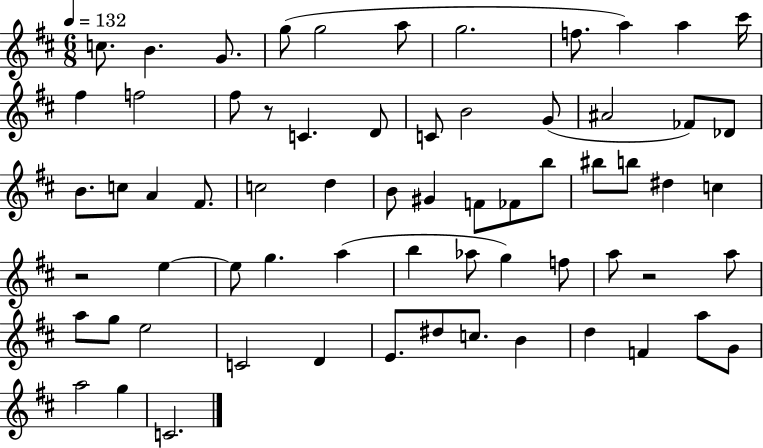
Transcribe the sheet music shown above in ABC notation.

X:1
T:
M:6/8
L:1/8
Q:1/4=132
K:D
=c3/2 B3 G3/2 | (g g4 a | g6 | =f3/2 a2) a2 c'/2 |
f2 =f4 | f z =C3 D | =C B4 (G | ^A4 _F) _D |
B3/2 =c A2 F3/2 | =c4 d2 | B ^G2 =F _F b | ^b =b ^d2 =c2 |
z4 e2- | e g3 (a2 | b2 _a g2) =f | a z4 a |
a g e4 | =C4 D2 | E3/2 ^d =c3/2 B2 | d2 =F2 a G |
a4 g2 | =C6 |]